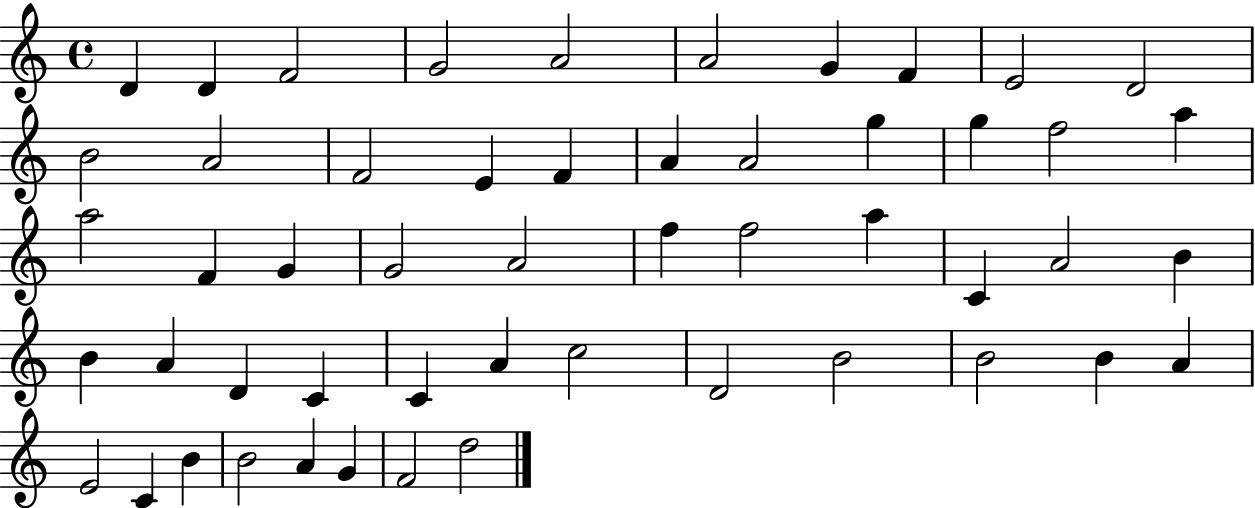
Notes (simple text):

D4/q D4/q F4/h G4/h A4/h A4/h G4/q F4/q E4/h D4/h B4/h A4/h F4/h E4/q F4/q A4/q A4/h G5/q G5/q F5/h A5/q A5/h F4/q G4/q G4/h A4/h F5/q F5/h A5/q C4/q A4/h B4/q B4/q A4/q D4/q C4/q C4/q A4/q C5/h D4/h B4/h B4/h B4/q A4/q E4/h C4/q B4/q B4/h A4/q G4/q F4/h D5/h